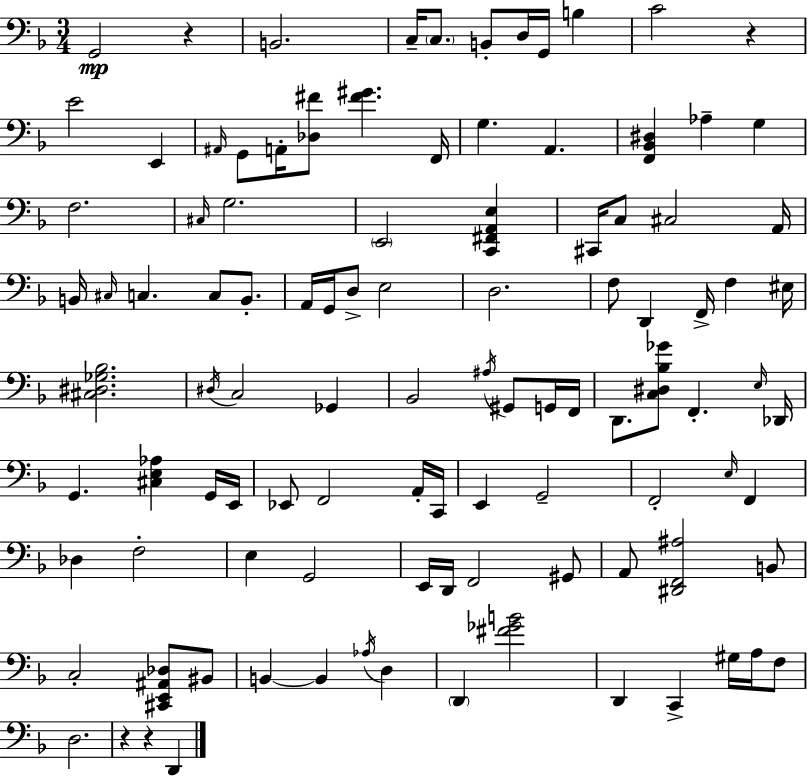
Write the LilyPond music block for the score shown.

{
  \clef bass
  \numericTimeSignature
  \time 3/4
  \key f \major
  g,2\mp r4 | b,2. | c16-- \parenthesize c8. b,8-. d16 g,16 b4 | c'2 r4 | \break e'2 e,4 | \grace { ais,16 } g,8 a,16-. <des fis'>8 <fis' gis'>4. f,16 | g4. a,4. | <f, bes, dis>4 aes4-- g4 | \break f2. | \grace { cis16 } g2. | \parenthesize e,2 <c, fis, a, e>4 | cis,16 c8 cis2 a,16 | \break b,16 \grace { cis16 } c4. c8 b,8.-. | a,16 g,16 d8-> e2 | d2. | f8 d,4 f,16-> f4 eis16 | \break <cis dis ges bes>2. | \acciaccatura { dis16 } c2 ges,4 | bes,2 \acciaccatura { ais16 } gis,8 g,16 f,16 | d,8. <c dis bes ges'>8 f,4.-. \grace { e16 } des,16 | \break g,4. <cis e aes>4 g,16 e,16 | ees,8 f,2 a,16-. c,16 | e,4 g,2-- | f,2-. \grace { e16 } f,4 | \break des4 f2-. | e4 g,2 | e,16 d,16 f,2 gis,8 | a,8 <dis, f, ais>2 b,8 | \break c2-. <cis, e, ais, des>8 bis,8 | b,4~ b,4 \acciaccatura { aes16 } d4 | \parenthesize d,4 <fis' ges' b'>2 | d,4 c,4-> gis16 a16 f8 | \break d2. | r4 r4 d,4 | \bar "|."
}